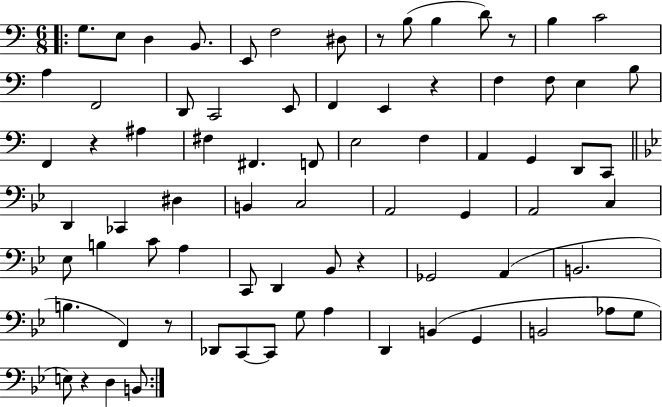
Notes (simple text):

G3/e. E3/e D3/q B2/e. E2/e F3/h D#3/e R/e B3/e B3/q D4/e R/e B3/q C4/h A3/q F2/h D2/e C2/h E2/e F2/q E2/q R/q F3/q F3/e E3/q B3/e F2/q R/q A#3/q F#3/q F#2/q. F2/e E3/h F3/q A2/q G2/q D2/e C2/e D2/q Cb2/q D#3/q B2/q C3/h A2/h G2/q A2/h C3/q Eb3/e B3/q C4/e A3/q C2/e D2/q Bb2/e R/q Gb2/h A2/q B2/h. B3/q. F2/q R/e Db2/e C2/e C2/e G3/e A3/q D2/q B2/q G2/q B2/h Ab3/e G3/e E3/e R/q D3/q B2/e